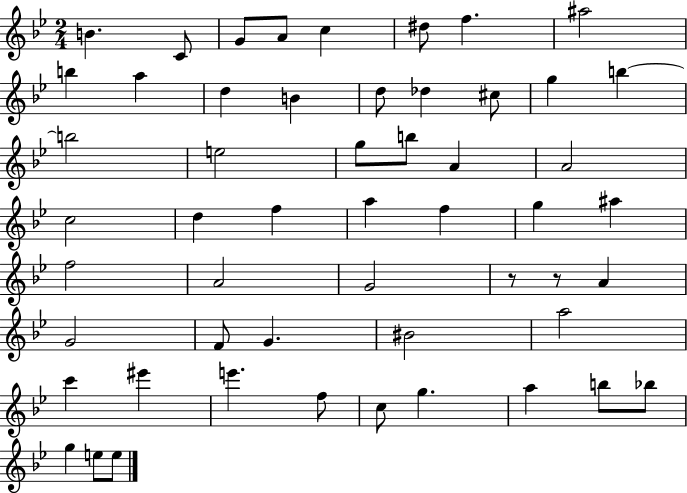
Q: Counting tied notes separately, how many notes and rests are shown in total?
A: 53